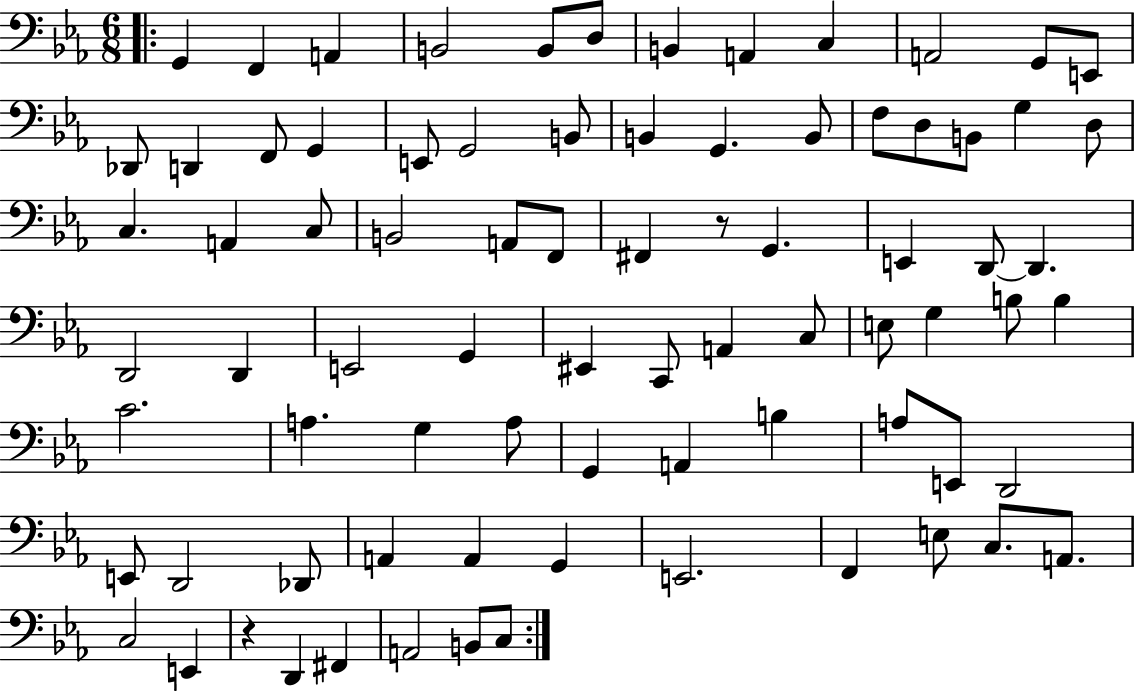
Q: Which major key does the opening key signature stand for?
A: Eb major